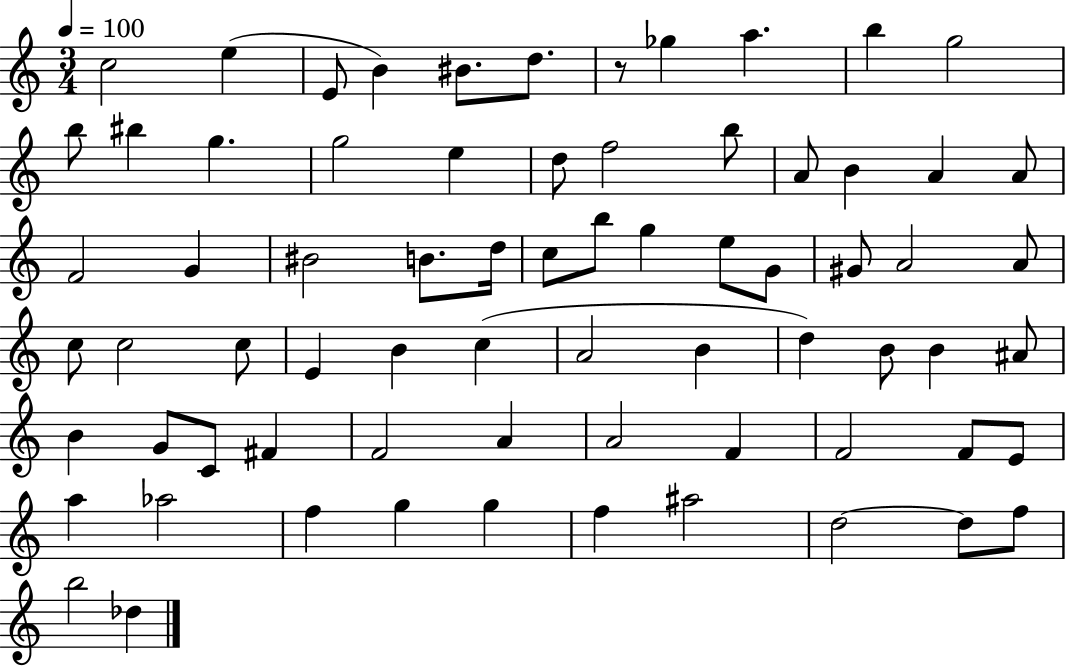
C5/h E5/q E4/e B4/q B#4/e. D5/e. R/e Gb5/q A5/q. B5/q G5/h B5/e B#5/q G5/q. G5/h E5/q D5/e F5/h B5/e A4/e B4/q A4/q A4/e F4/h G4/q B#4/h B4/e. D5/s C5/e B5/e G5/q E5/e G4/e G#4/e A4/h A4/e C5/e C5/h C5/e E4/q B4/q C5/q A4/h B4/q D5/q B4/e B4/q A#4/e B4/q G4/e C4/e F#4/q F4/h A4/q A4/h F4/q F4/h F4/e E4/e A5/q Ab5/h F5/q G5/q G5/q F5/q A#5/h D5/h D5/e F5/e B5/h Db5/q